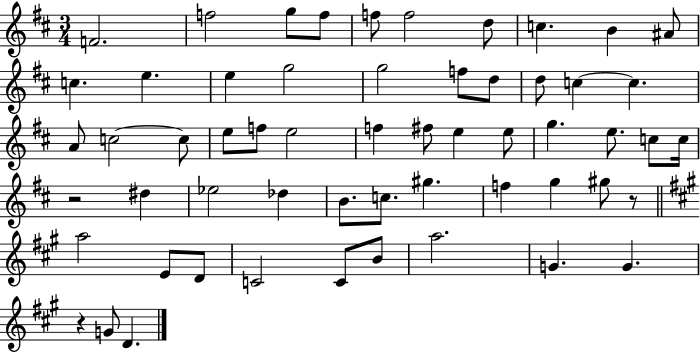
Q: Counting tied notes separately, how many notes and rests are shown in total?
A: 57